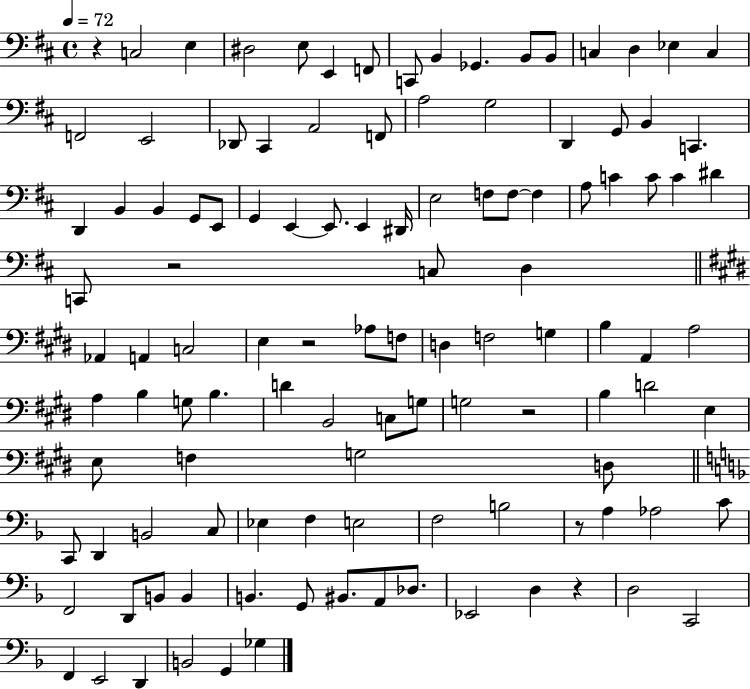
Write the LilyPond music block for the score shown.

{
  \clef bass
  \time 4/4
  \defaultTimeSignature
  \key d \major
  \tempo 4 = 72
  r4 c2 e4 | dis2 e8 e,4 f,8 | c,8 b,4 ges,4. b,8 b,8 | c4 d4 ees4 c4 | \break f,2 e,2 | des,8 cis,4 a,2 f,8 | a2 g2 | d,4 g,8 b,4 c,4. | \break d,4 b,4 b,4 g,8 e,8 | g,4 e,4~ e,8. e,4 dis,16 | e2 f8 f8~ f4 | a8 c'4 c'8 c'4 dis'4 | \break c,8 r2 c8 d4 | \bar "||" \break \key e \major aes,4 a,4 c2 | e4 r2 aes8 f8 | d4 f2 g4 | b4 a,4 a2 | \break a4 b4 g8 b4. | d'4 b,2 c8 g8 | g2 r2 | b4 d'2 e4 | \break e8 f4 g2 d8 | \bar "||" \break \key f \major c,8 d,4 b,2 c8 | ees4 f4 e2 | f2 b2 | r8 a4 aes2 c'8 | \break f,2 d,8 b,8 b,4 | b,4. g,8 bis,8. a,8 des8. | ees,2 d4 r4 | d2 c,2 | \break f,4 e,2 d,4 | b,2 g,4 ges4 | \bar "|."
}